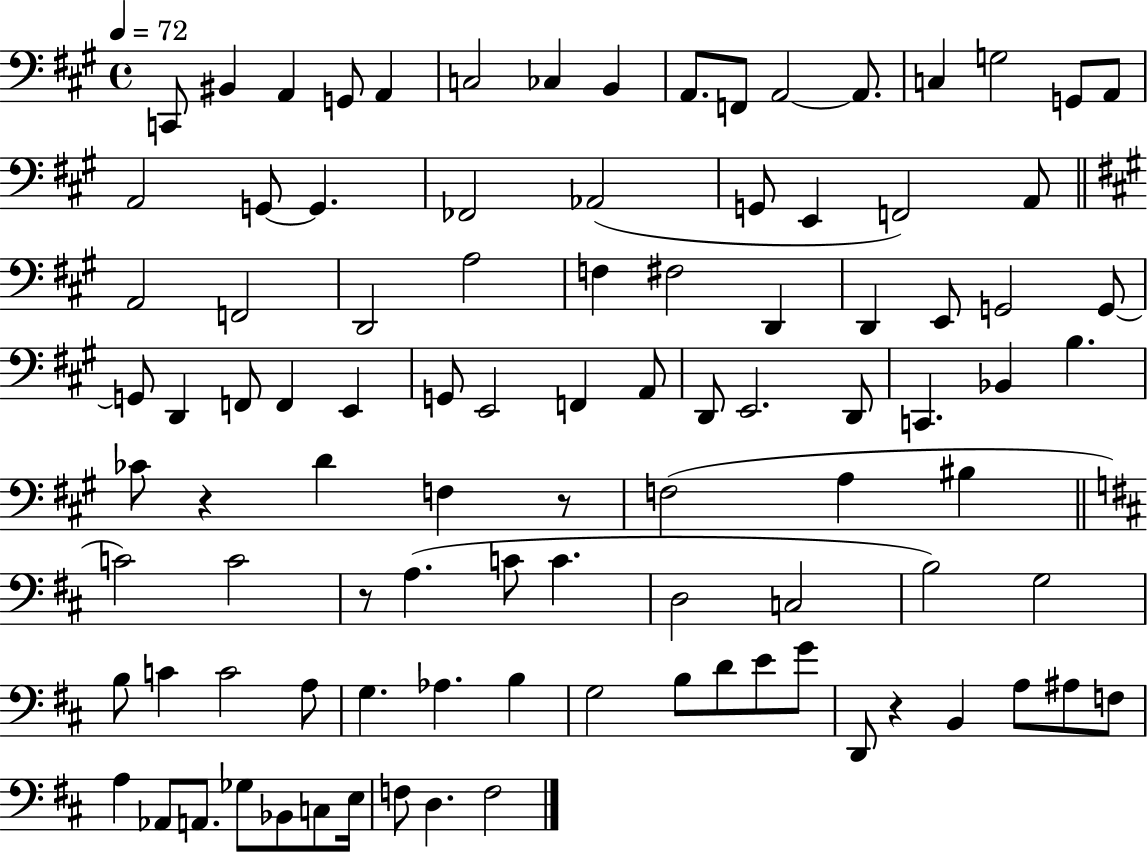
{
  \clef bass
  \time 4/4
  \defaultTimeSignature
  \key a \major
  \tempo 4 = 72
  c,8 bis,4 a,4 g,8 a,4 | c2 ces4 b,4 | a,8. f,8 a,2~ a,8. | c4 g2 g,8 a,8 | \break a,2 g,8~ g,4. | fes,2 aes,2( | g,8 e,4 f,2) a,8 | \bar "||" \break \key a \major a,2 f,2 | d,2 a2 | f4 fis2 d,4 | d,4 e,8 g,2 g,8~ | \break g,8 d,4 f,8 f,4 e,4 | g,8 e,2 f,4 a,8 | d,8 e,2. d,8 | c,4. bes,4 b4. | \break ces'8 r4 d'4 f4 r8 | f2( a4 bis4 | \bar "||" \break \key b \minor c'2) c'2 | r8 a4.( c'8 c'4. | d2 c2 | b2) g2 | \break b8 c'4 c'2 a8 | g4. aes4. b4 | g2 b8 d'8 e'8 g'8 | d,8 r4 b,4 a8 ais8 f8 | \break a4 aes,8 a,8. ges8 bes,8 c8 e16 | f8 d4. f2 | \bar "|."
}